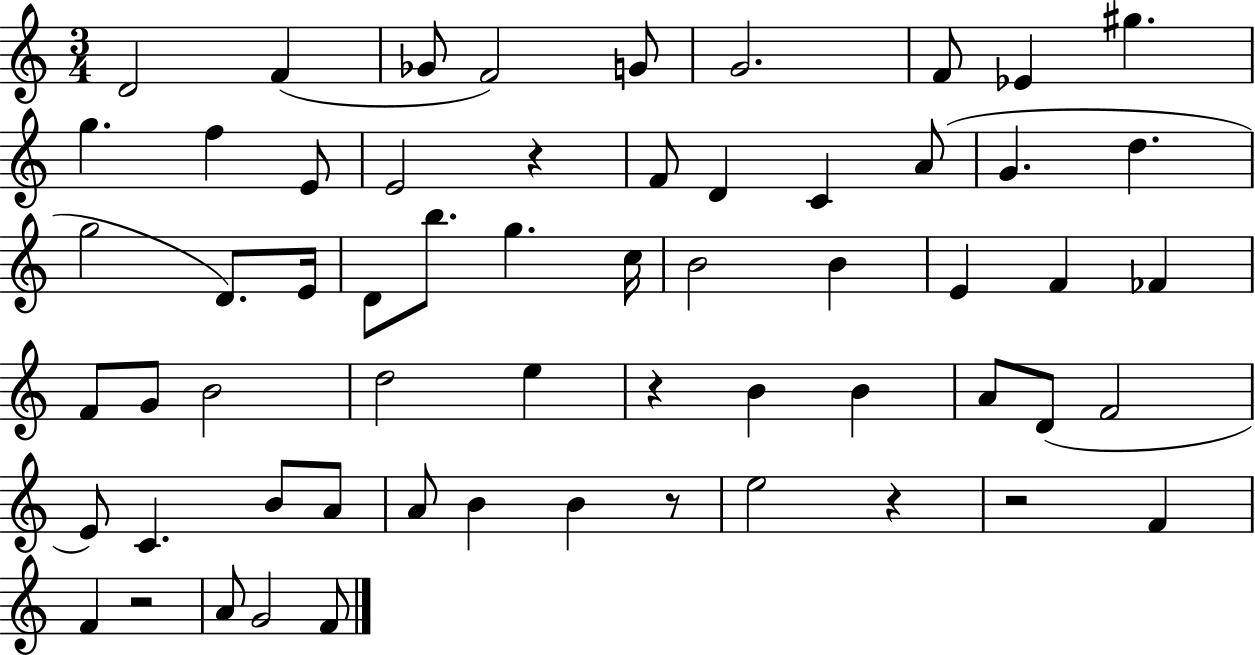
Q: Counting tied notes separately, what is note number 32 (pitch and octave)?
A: F4